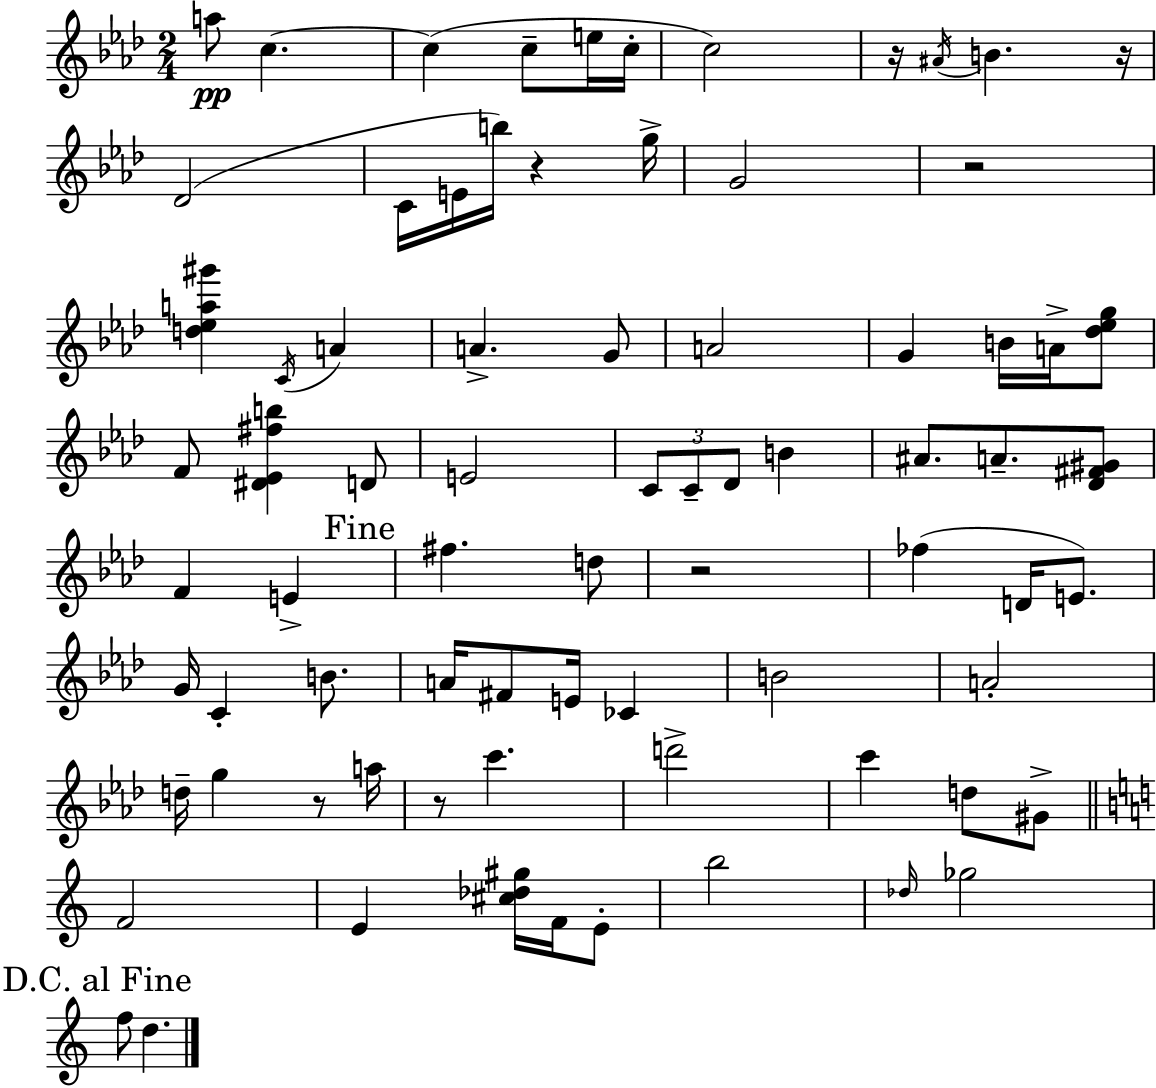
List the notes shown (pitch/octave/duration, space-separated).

A5/e C5/q. C5/q C5/e E5/s C5/s C5/h R/s {A#4/s} B4/q. R/s Db4/h C4/s E4/s B5/s R/q G5/s G4/h R/h [D5,Eb5,A5,G#6]/q {C4/s} A4/q A4/q. G4/e A4/h G4/q B4/s A4/s [Db5,Eb5,G5]/e F4/e [D#4,Eb4,F#5,B5]/q D4/e E4/h 3(C4/e C4/e Db4/e) B4/q A#4/e. A4/e. [Db4,F#4,G#4]/e F4/q E4/q F#5/q. D5/e R/h Fb5/q D4/s E4/e. G4/s C4/q B4/e. A4/s F#4/e E4/s Cb4/q B4/h A4/h D5/s G5/q R/e A5/s R/e C6/q. D6/h C6/q D5/e G#4/e F4/h E4/q [C#5,Db5,G#5]/s F4/s E4/e B5/h {Db5/s} Gb5/h F5/e D5/q.